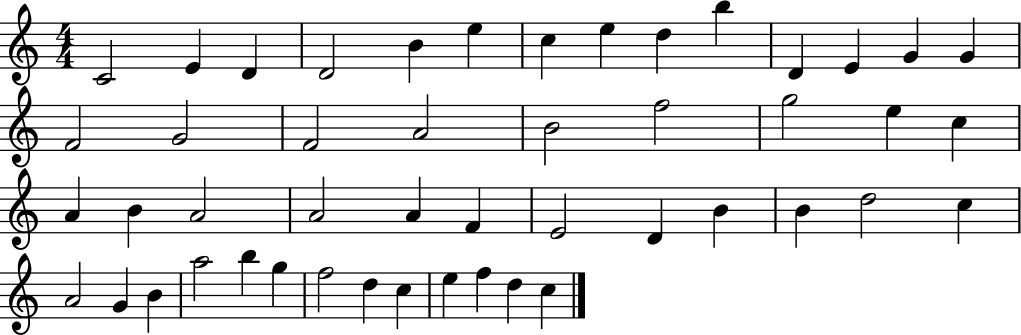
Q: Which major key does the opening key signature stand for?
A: C major